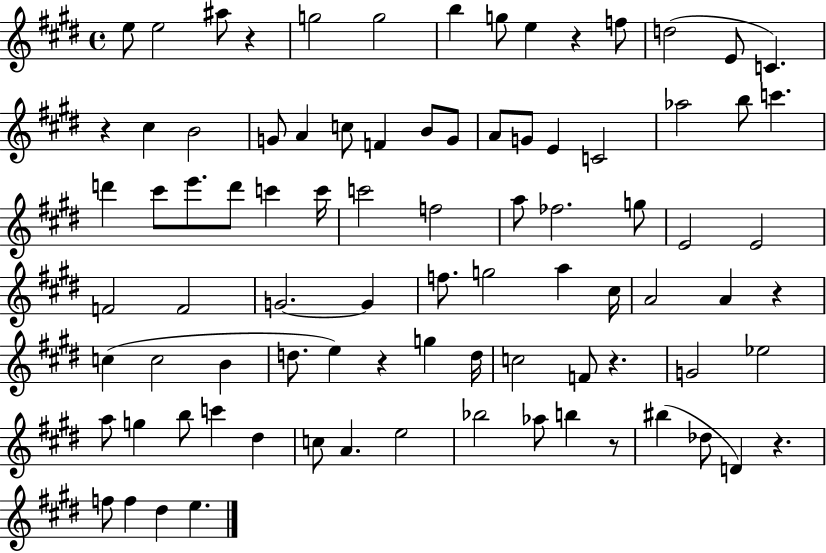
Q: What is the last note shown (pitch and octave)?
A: E5